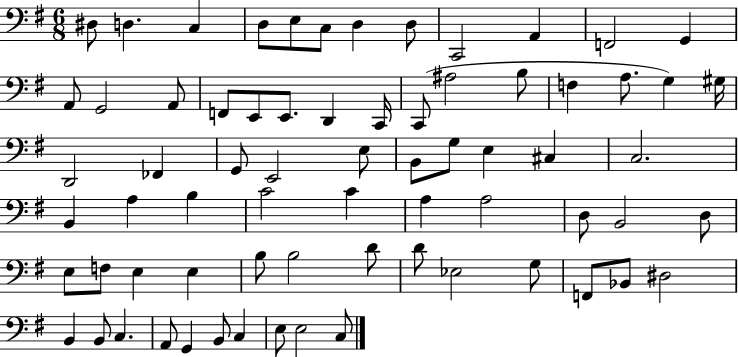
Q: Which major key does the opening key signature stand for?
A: G major